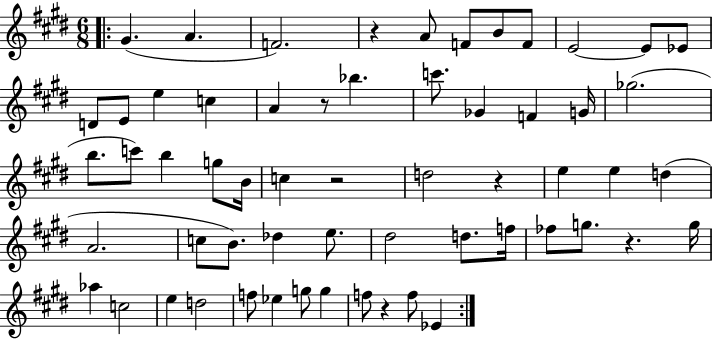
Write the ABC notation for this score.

X:1
T:
M:6/8
L:1/8
K:E
|: (G3 A3 | =F6) | z2 A =F B =F | E4- E _E |
=D E e2 =c2 | A2 z _b3 | =c'3/2 _G2 =F2 =G/2 | (_g6 |
b3/2 =c') b2 =g B/2 | =c2 z4 | =d4 z2 | e2 e2 (=d2 |
A6 | =c B3/2) _d2 e3/2 | d4 =d3/2 =f/2 | _f =g3/2 z3 =g/2 |
_a2 =c4 | e2 =d4 | =f _e2 =g =g2 | =f z2 =f _E2 :|